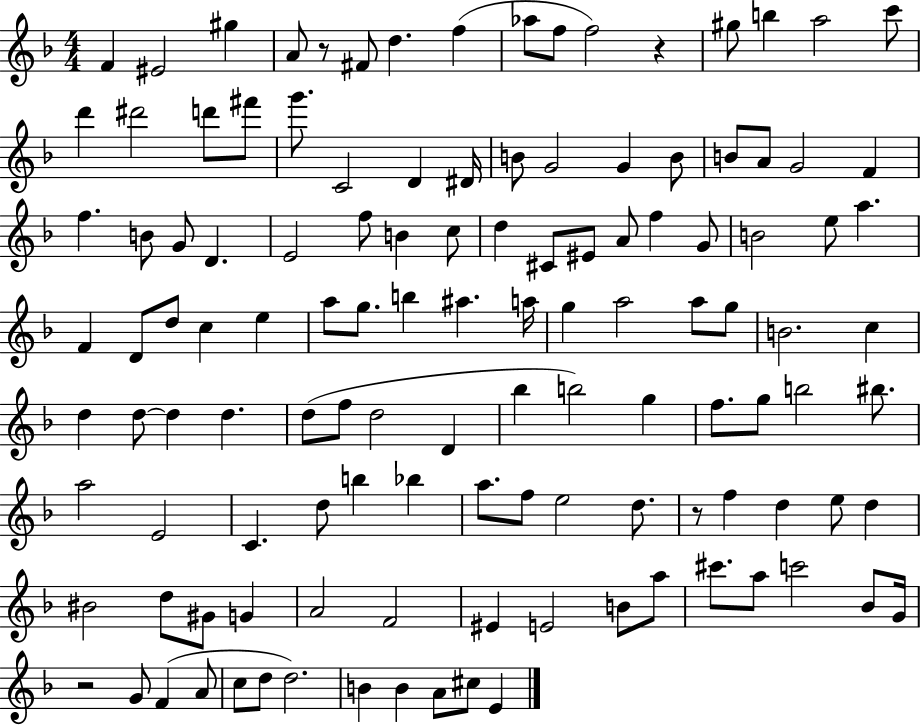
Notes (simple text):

F4/q E#4/h G#5/q A4/e R/e F#4/e D5/q. F5/q Ab5/e F5/e F5/h R/q G#5/e B5/q A5/h C6/e D6/q D#6/h D6/e F#6/e G6/e. C4/h D4/q D#4/s B4/e G4/h G4/q B4/e B4/e A4/e G4/h F4/q F5/q. B4/e G4/e D4/q. E4/h F5/e B4/q C5/e D5/q C#4/e E#4/e A4/e F5/q G4/e B4/h E5/e A5/q. F4/q D4/e D5/e C5/q E5/q A5/e G5/e. B5/q A#5/q. A5/s G5/q A5/h A5/e G5/e B4/h. C5/q D5/q D5/e D5/q D5/q. D5/e F5/e D5/h D4/q Bb5/q B5/h G5/q F5/e. G5/e B5/h B#5/e. A5/h E4/h C4/q. D5/e B5/q Bb5/q A5/e. F5/e E5/h D5/e. R/e F5/q D5/q E5/e D5/q B#4/h D5/e G#4/e G4/q A4/h F4/h E#4/q E4/h B4/e A5/e C#6/e. A5/e C6/h Bb4/e G4/s R/h G4/e F4/q A4/e C5/e D5/e D5/h. B4/q B4/q A4/e C#5/e E4/q